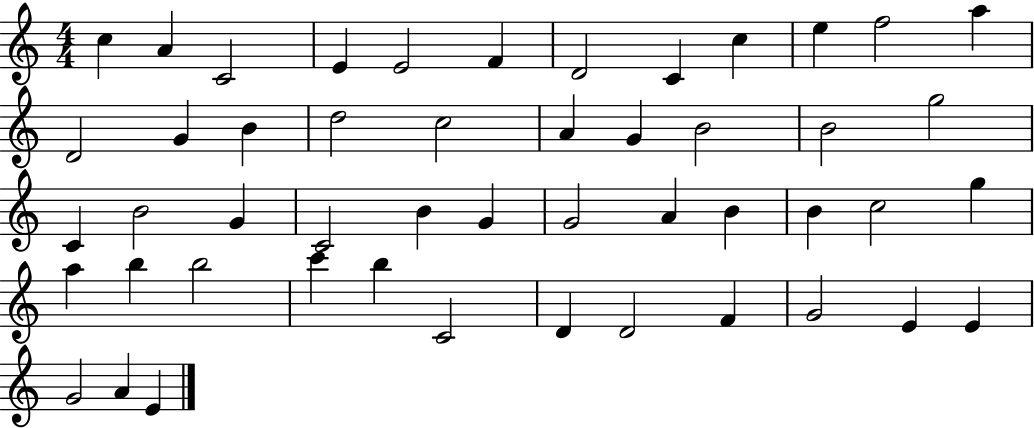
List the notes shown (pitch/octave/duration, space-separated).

C5/q A4/q C4/h E4/q E4/h F4/q D4/h C4/q C5/q E5/q F5/h A5/q D4/h G4/q B4/q D5/h C5/h A4/q G4/q B4/h B4/h G5/h C4/q B4/h G4/q C4/h B4/q G4/q G4/h A4/q B4/q B4/q C5/h G5/q A5/q B5/q B5/h C6/q B5/q C4/h D4/q D4/h F4/q G4/h E4/q E4/q G4/h A4/q E4/q